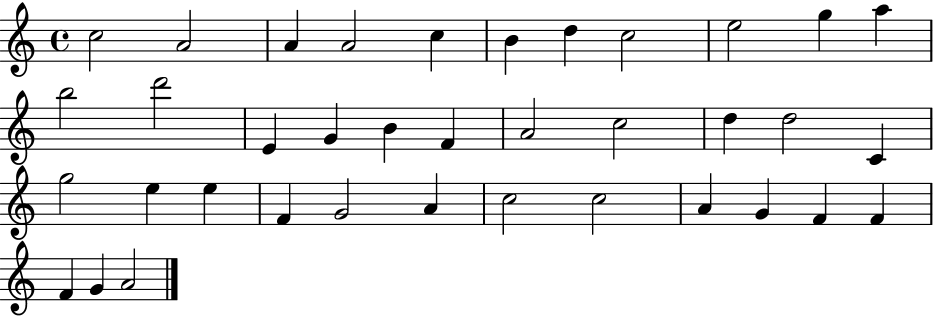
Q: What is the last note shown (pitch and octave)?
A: A4